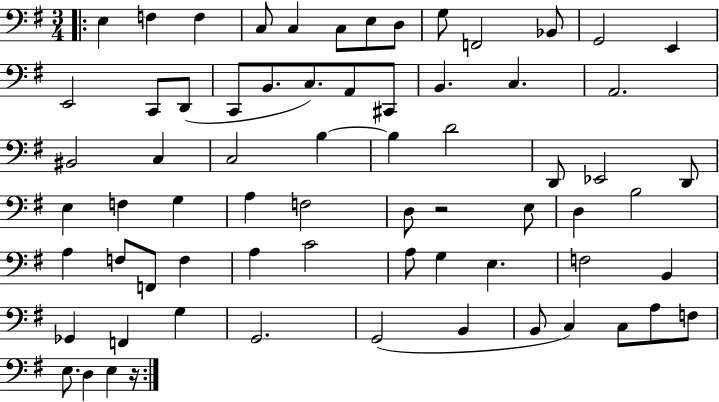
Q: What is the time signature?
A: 3/4